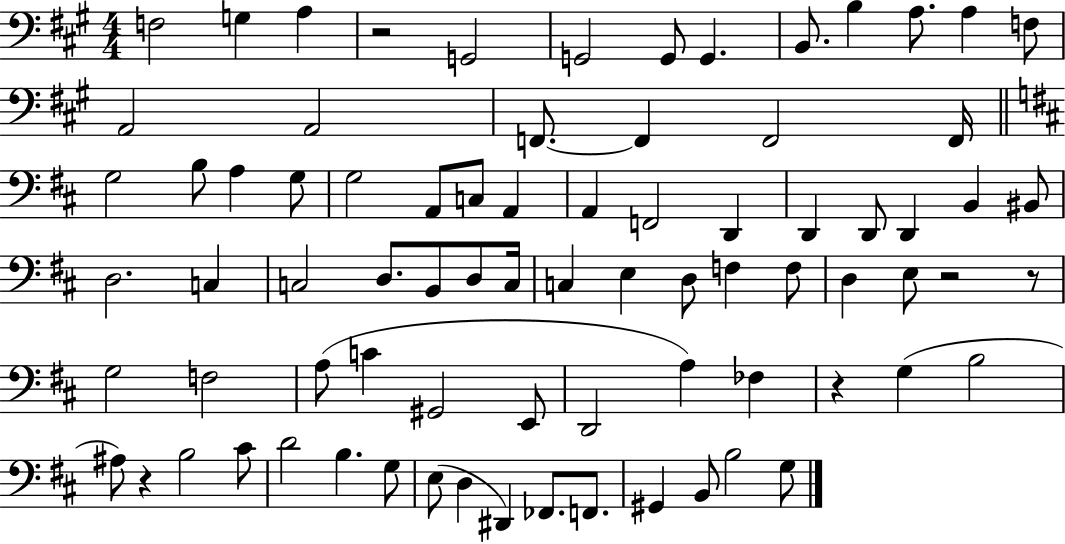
X:1
T:
M:4/4
L:1/8
K:A clef=bass
=F,4 =G,2 A,2 | z4 =G,,4 | =G,,4 =G,, =G,,3 | B,,3/2 B,2 A,3/2 A,2 =F, |
A,,4 A,,4 | =F,,3/2- =F,,2 =F,,4 =F,,/2 ||
K:Bm clef=bass
G,4 B, A,2 G, | G,4 A,, =C, A,,2 | A,,2 =F,,4 D,,2 | D,,2 D,, D,,2 B,,2 ^B,, |
D,6 =C,2 | =C,4 D,3/2 B,, D, =C,/2 | =C,2 E,2 D, =F,2 =F, | D,2 E, z4 z |
G,4 =F,4 | (A, =C2 ^G,,4 E,, | D,,4 A,2) _F,2 | z2 (G,2 B,4 |
^A,) z2 B,4 C | D4 B,3 G, | (E, D,2 ^D,,2) _F,,3/2 =F,,3/2 | ^G,,2 B,, B,4 =G, |]